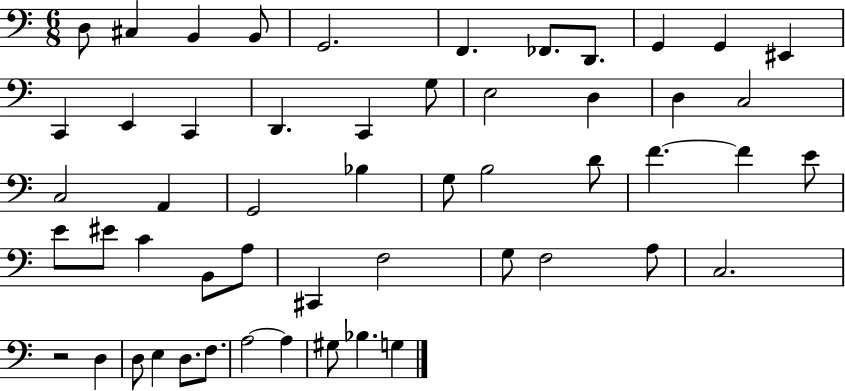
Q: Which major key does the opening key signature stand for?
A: C major